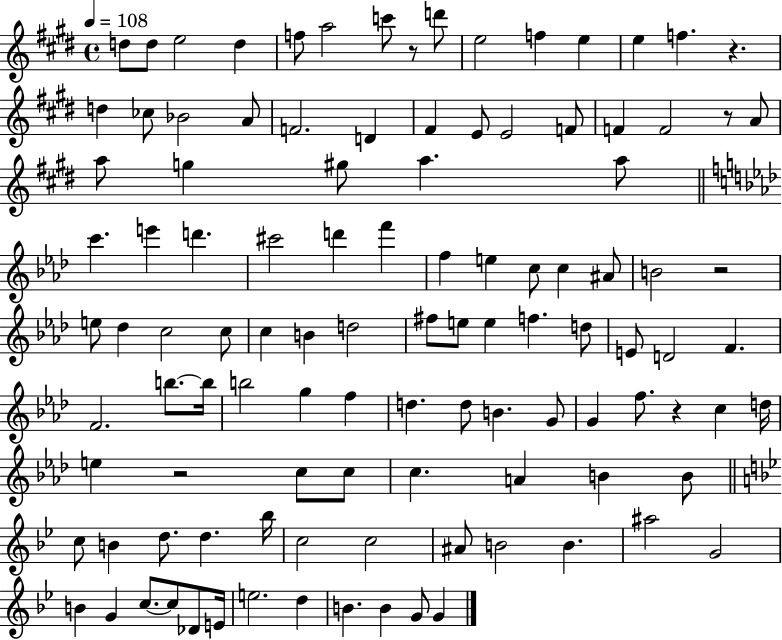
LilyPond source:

{
  \clef treble
  \time 4/4
  \defaultTimeSignature
  \key e \major
  \tempo 4 = 108
  d''8 d''8 e''2 d''4 | f''8 a''2 c'''8 r8 d'''8 | e''2 f''4 e''4 | e''4 f''4. r4. | \break d''4 ces''8 bes'2 a'8 | f'2. d'4 | fis'4 e'8 e'2 f'8 | f'4 f'2 r8 a'8 | \break a''8 g''4 gis''8 a''4. a''8 | \bar "||" \break \key aes \major c'''4. e'''4 d'''4. | cis'''2 d'''4 f'''4 | f''4 e''4 c''8 c''4 ais'8 | b'2 r2 | \break e''8 des''4 c''2 c''8 | c''4 b'4 d''2 | fis''8 e''8 e''4 f''4. d''8 | e'8 d'2 f'4. | \break f'2. b''8.~ b''16 | b''2 g''4 f''4 | d''4. d''8 b'4. g'8 | g'4 f''8. r4 c''4 d''16 | \break e''4 r2 c''8 c''8 | c''4. a'4 b'4 b'8 | \bar "||" \break \key bes \major c''8 b'4 d''8. d''4. bes''16 | c''2 c''2 | ais'8 b'2 b'4. | ais''2 g'2 | \break b'4 g'4 c''8.~ c''8 des'8 e'16 | e''2. d''4 | b'4. b'4 g'8 g'4 | \bar "|."
}